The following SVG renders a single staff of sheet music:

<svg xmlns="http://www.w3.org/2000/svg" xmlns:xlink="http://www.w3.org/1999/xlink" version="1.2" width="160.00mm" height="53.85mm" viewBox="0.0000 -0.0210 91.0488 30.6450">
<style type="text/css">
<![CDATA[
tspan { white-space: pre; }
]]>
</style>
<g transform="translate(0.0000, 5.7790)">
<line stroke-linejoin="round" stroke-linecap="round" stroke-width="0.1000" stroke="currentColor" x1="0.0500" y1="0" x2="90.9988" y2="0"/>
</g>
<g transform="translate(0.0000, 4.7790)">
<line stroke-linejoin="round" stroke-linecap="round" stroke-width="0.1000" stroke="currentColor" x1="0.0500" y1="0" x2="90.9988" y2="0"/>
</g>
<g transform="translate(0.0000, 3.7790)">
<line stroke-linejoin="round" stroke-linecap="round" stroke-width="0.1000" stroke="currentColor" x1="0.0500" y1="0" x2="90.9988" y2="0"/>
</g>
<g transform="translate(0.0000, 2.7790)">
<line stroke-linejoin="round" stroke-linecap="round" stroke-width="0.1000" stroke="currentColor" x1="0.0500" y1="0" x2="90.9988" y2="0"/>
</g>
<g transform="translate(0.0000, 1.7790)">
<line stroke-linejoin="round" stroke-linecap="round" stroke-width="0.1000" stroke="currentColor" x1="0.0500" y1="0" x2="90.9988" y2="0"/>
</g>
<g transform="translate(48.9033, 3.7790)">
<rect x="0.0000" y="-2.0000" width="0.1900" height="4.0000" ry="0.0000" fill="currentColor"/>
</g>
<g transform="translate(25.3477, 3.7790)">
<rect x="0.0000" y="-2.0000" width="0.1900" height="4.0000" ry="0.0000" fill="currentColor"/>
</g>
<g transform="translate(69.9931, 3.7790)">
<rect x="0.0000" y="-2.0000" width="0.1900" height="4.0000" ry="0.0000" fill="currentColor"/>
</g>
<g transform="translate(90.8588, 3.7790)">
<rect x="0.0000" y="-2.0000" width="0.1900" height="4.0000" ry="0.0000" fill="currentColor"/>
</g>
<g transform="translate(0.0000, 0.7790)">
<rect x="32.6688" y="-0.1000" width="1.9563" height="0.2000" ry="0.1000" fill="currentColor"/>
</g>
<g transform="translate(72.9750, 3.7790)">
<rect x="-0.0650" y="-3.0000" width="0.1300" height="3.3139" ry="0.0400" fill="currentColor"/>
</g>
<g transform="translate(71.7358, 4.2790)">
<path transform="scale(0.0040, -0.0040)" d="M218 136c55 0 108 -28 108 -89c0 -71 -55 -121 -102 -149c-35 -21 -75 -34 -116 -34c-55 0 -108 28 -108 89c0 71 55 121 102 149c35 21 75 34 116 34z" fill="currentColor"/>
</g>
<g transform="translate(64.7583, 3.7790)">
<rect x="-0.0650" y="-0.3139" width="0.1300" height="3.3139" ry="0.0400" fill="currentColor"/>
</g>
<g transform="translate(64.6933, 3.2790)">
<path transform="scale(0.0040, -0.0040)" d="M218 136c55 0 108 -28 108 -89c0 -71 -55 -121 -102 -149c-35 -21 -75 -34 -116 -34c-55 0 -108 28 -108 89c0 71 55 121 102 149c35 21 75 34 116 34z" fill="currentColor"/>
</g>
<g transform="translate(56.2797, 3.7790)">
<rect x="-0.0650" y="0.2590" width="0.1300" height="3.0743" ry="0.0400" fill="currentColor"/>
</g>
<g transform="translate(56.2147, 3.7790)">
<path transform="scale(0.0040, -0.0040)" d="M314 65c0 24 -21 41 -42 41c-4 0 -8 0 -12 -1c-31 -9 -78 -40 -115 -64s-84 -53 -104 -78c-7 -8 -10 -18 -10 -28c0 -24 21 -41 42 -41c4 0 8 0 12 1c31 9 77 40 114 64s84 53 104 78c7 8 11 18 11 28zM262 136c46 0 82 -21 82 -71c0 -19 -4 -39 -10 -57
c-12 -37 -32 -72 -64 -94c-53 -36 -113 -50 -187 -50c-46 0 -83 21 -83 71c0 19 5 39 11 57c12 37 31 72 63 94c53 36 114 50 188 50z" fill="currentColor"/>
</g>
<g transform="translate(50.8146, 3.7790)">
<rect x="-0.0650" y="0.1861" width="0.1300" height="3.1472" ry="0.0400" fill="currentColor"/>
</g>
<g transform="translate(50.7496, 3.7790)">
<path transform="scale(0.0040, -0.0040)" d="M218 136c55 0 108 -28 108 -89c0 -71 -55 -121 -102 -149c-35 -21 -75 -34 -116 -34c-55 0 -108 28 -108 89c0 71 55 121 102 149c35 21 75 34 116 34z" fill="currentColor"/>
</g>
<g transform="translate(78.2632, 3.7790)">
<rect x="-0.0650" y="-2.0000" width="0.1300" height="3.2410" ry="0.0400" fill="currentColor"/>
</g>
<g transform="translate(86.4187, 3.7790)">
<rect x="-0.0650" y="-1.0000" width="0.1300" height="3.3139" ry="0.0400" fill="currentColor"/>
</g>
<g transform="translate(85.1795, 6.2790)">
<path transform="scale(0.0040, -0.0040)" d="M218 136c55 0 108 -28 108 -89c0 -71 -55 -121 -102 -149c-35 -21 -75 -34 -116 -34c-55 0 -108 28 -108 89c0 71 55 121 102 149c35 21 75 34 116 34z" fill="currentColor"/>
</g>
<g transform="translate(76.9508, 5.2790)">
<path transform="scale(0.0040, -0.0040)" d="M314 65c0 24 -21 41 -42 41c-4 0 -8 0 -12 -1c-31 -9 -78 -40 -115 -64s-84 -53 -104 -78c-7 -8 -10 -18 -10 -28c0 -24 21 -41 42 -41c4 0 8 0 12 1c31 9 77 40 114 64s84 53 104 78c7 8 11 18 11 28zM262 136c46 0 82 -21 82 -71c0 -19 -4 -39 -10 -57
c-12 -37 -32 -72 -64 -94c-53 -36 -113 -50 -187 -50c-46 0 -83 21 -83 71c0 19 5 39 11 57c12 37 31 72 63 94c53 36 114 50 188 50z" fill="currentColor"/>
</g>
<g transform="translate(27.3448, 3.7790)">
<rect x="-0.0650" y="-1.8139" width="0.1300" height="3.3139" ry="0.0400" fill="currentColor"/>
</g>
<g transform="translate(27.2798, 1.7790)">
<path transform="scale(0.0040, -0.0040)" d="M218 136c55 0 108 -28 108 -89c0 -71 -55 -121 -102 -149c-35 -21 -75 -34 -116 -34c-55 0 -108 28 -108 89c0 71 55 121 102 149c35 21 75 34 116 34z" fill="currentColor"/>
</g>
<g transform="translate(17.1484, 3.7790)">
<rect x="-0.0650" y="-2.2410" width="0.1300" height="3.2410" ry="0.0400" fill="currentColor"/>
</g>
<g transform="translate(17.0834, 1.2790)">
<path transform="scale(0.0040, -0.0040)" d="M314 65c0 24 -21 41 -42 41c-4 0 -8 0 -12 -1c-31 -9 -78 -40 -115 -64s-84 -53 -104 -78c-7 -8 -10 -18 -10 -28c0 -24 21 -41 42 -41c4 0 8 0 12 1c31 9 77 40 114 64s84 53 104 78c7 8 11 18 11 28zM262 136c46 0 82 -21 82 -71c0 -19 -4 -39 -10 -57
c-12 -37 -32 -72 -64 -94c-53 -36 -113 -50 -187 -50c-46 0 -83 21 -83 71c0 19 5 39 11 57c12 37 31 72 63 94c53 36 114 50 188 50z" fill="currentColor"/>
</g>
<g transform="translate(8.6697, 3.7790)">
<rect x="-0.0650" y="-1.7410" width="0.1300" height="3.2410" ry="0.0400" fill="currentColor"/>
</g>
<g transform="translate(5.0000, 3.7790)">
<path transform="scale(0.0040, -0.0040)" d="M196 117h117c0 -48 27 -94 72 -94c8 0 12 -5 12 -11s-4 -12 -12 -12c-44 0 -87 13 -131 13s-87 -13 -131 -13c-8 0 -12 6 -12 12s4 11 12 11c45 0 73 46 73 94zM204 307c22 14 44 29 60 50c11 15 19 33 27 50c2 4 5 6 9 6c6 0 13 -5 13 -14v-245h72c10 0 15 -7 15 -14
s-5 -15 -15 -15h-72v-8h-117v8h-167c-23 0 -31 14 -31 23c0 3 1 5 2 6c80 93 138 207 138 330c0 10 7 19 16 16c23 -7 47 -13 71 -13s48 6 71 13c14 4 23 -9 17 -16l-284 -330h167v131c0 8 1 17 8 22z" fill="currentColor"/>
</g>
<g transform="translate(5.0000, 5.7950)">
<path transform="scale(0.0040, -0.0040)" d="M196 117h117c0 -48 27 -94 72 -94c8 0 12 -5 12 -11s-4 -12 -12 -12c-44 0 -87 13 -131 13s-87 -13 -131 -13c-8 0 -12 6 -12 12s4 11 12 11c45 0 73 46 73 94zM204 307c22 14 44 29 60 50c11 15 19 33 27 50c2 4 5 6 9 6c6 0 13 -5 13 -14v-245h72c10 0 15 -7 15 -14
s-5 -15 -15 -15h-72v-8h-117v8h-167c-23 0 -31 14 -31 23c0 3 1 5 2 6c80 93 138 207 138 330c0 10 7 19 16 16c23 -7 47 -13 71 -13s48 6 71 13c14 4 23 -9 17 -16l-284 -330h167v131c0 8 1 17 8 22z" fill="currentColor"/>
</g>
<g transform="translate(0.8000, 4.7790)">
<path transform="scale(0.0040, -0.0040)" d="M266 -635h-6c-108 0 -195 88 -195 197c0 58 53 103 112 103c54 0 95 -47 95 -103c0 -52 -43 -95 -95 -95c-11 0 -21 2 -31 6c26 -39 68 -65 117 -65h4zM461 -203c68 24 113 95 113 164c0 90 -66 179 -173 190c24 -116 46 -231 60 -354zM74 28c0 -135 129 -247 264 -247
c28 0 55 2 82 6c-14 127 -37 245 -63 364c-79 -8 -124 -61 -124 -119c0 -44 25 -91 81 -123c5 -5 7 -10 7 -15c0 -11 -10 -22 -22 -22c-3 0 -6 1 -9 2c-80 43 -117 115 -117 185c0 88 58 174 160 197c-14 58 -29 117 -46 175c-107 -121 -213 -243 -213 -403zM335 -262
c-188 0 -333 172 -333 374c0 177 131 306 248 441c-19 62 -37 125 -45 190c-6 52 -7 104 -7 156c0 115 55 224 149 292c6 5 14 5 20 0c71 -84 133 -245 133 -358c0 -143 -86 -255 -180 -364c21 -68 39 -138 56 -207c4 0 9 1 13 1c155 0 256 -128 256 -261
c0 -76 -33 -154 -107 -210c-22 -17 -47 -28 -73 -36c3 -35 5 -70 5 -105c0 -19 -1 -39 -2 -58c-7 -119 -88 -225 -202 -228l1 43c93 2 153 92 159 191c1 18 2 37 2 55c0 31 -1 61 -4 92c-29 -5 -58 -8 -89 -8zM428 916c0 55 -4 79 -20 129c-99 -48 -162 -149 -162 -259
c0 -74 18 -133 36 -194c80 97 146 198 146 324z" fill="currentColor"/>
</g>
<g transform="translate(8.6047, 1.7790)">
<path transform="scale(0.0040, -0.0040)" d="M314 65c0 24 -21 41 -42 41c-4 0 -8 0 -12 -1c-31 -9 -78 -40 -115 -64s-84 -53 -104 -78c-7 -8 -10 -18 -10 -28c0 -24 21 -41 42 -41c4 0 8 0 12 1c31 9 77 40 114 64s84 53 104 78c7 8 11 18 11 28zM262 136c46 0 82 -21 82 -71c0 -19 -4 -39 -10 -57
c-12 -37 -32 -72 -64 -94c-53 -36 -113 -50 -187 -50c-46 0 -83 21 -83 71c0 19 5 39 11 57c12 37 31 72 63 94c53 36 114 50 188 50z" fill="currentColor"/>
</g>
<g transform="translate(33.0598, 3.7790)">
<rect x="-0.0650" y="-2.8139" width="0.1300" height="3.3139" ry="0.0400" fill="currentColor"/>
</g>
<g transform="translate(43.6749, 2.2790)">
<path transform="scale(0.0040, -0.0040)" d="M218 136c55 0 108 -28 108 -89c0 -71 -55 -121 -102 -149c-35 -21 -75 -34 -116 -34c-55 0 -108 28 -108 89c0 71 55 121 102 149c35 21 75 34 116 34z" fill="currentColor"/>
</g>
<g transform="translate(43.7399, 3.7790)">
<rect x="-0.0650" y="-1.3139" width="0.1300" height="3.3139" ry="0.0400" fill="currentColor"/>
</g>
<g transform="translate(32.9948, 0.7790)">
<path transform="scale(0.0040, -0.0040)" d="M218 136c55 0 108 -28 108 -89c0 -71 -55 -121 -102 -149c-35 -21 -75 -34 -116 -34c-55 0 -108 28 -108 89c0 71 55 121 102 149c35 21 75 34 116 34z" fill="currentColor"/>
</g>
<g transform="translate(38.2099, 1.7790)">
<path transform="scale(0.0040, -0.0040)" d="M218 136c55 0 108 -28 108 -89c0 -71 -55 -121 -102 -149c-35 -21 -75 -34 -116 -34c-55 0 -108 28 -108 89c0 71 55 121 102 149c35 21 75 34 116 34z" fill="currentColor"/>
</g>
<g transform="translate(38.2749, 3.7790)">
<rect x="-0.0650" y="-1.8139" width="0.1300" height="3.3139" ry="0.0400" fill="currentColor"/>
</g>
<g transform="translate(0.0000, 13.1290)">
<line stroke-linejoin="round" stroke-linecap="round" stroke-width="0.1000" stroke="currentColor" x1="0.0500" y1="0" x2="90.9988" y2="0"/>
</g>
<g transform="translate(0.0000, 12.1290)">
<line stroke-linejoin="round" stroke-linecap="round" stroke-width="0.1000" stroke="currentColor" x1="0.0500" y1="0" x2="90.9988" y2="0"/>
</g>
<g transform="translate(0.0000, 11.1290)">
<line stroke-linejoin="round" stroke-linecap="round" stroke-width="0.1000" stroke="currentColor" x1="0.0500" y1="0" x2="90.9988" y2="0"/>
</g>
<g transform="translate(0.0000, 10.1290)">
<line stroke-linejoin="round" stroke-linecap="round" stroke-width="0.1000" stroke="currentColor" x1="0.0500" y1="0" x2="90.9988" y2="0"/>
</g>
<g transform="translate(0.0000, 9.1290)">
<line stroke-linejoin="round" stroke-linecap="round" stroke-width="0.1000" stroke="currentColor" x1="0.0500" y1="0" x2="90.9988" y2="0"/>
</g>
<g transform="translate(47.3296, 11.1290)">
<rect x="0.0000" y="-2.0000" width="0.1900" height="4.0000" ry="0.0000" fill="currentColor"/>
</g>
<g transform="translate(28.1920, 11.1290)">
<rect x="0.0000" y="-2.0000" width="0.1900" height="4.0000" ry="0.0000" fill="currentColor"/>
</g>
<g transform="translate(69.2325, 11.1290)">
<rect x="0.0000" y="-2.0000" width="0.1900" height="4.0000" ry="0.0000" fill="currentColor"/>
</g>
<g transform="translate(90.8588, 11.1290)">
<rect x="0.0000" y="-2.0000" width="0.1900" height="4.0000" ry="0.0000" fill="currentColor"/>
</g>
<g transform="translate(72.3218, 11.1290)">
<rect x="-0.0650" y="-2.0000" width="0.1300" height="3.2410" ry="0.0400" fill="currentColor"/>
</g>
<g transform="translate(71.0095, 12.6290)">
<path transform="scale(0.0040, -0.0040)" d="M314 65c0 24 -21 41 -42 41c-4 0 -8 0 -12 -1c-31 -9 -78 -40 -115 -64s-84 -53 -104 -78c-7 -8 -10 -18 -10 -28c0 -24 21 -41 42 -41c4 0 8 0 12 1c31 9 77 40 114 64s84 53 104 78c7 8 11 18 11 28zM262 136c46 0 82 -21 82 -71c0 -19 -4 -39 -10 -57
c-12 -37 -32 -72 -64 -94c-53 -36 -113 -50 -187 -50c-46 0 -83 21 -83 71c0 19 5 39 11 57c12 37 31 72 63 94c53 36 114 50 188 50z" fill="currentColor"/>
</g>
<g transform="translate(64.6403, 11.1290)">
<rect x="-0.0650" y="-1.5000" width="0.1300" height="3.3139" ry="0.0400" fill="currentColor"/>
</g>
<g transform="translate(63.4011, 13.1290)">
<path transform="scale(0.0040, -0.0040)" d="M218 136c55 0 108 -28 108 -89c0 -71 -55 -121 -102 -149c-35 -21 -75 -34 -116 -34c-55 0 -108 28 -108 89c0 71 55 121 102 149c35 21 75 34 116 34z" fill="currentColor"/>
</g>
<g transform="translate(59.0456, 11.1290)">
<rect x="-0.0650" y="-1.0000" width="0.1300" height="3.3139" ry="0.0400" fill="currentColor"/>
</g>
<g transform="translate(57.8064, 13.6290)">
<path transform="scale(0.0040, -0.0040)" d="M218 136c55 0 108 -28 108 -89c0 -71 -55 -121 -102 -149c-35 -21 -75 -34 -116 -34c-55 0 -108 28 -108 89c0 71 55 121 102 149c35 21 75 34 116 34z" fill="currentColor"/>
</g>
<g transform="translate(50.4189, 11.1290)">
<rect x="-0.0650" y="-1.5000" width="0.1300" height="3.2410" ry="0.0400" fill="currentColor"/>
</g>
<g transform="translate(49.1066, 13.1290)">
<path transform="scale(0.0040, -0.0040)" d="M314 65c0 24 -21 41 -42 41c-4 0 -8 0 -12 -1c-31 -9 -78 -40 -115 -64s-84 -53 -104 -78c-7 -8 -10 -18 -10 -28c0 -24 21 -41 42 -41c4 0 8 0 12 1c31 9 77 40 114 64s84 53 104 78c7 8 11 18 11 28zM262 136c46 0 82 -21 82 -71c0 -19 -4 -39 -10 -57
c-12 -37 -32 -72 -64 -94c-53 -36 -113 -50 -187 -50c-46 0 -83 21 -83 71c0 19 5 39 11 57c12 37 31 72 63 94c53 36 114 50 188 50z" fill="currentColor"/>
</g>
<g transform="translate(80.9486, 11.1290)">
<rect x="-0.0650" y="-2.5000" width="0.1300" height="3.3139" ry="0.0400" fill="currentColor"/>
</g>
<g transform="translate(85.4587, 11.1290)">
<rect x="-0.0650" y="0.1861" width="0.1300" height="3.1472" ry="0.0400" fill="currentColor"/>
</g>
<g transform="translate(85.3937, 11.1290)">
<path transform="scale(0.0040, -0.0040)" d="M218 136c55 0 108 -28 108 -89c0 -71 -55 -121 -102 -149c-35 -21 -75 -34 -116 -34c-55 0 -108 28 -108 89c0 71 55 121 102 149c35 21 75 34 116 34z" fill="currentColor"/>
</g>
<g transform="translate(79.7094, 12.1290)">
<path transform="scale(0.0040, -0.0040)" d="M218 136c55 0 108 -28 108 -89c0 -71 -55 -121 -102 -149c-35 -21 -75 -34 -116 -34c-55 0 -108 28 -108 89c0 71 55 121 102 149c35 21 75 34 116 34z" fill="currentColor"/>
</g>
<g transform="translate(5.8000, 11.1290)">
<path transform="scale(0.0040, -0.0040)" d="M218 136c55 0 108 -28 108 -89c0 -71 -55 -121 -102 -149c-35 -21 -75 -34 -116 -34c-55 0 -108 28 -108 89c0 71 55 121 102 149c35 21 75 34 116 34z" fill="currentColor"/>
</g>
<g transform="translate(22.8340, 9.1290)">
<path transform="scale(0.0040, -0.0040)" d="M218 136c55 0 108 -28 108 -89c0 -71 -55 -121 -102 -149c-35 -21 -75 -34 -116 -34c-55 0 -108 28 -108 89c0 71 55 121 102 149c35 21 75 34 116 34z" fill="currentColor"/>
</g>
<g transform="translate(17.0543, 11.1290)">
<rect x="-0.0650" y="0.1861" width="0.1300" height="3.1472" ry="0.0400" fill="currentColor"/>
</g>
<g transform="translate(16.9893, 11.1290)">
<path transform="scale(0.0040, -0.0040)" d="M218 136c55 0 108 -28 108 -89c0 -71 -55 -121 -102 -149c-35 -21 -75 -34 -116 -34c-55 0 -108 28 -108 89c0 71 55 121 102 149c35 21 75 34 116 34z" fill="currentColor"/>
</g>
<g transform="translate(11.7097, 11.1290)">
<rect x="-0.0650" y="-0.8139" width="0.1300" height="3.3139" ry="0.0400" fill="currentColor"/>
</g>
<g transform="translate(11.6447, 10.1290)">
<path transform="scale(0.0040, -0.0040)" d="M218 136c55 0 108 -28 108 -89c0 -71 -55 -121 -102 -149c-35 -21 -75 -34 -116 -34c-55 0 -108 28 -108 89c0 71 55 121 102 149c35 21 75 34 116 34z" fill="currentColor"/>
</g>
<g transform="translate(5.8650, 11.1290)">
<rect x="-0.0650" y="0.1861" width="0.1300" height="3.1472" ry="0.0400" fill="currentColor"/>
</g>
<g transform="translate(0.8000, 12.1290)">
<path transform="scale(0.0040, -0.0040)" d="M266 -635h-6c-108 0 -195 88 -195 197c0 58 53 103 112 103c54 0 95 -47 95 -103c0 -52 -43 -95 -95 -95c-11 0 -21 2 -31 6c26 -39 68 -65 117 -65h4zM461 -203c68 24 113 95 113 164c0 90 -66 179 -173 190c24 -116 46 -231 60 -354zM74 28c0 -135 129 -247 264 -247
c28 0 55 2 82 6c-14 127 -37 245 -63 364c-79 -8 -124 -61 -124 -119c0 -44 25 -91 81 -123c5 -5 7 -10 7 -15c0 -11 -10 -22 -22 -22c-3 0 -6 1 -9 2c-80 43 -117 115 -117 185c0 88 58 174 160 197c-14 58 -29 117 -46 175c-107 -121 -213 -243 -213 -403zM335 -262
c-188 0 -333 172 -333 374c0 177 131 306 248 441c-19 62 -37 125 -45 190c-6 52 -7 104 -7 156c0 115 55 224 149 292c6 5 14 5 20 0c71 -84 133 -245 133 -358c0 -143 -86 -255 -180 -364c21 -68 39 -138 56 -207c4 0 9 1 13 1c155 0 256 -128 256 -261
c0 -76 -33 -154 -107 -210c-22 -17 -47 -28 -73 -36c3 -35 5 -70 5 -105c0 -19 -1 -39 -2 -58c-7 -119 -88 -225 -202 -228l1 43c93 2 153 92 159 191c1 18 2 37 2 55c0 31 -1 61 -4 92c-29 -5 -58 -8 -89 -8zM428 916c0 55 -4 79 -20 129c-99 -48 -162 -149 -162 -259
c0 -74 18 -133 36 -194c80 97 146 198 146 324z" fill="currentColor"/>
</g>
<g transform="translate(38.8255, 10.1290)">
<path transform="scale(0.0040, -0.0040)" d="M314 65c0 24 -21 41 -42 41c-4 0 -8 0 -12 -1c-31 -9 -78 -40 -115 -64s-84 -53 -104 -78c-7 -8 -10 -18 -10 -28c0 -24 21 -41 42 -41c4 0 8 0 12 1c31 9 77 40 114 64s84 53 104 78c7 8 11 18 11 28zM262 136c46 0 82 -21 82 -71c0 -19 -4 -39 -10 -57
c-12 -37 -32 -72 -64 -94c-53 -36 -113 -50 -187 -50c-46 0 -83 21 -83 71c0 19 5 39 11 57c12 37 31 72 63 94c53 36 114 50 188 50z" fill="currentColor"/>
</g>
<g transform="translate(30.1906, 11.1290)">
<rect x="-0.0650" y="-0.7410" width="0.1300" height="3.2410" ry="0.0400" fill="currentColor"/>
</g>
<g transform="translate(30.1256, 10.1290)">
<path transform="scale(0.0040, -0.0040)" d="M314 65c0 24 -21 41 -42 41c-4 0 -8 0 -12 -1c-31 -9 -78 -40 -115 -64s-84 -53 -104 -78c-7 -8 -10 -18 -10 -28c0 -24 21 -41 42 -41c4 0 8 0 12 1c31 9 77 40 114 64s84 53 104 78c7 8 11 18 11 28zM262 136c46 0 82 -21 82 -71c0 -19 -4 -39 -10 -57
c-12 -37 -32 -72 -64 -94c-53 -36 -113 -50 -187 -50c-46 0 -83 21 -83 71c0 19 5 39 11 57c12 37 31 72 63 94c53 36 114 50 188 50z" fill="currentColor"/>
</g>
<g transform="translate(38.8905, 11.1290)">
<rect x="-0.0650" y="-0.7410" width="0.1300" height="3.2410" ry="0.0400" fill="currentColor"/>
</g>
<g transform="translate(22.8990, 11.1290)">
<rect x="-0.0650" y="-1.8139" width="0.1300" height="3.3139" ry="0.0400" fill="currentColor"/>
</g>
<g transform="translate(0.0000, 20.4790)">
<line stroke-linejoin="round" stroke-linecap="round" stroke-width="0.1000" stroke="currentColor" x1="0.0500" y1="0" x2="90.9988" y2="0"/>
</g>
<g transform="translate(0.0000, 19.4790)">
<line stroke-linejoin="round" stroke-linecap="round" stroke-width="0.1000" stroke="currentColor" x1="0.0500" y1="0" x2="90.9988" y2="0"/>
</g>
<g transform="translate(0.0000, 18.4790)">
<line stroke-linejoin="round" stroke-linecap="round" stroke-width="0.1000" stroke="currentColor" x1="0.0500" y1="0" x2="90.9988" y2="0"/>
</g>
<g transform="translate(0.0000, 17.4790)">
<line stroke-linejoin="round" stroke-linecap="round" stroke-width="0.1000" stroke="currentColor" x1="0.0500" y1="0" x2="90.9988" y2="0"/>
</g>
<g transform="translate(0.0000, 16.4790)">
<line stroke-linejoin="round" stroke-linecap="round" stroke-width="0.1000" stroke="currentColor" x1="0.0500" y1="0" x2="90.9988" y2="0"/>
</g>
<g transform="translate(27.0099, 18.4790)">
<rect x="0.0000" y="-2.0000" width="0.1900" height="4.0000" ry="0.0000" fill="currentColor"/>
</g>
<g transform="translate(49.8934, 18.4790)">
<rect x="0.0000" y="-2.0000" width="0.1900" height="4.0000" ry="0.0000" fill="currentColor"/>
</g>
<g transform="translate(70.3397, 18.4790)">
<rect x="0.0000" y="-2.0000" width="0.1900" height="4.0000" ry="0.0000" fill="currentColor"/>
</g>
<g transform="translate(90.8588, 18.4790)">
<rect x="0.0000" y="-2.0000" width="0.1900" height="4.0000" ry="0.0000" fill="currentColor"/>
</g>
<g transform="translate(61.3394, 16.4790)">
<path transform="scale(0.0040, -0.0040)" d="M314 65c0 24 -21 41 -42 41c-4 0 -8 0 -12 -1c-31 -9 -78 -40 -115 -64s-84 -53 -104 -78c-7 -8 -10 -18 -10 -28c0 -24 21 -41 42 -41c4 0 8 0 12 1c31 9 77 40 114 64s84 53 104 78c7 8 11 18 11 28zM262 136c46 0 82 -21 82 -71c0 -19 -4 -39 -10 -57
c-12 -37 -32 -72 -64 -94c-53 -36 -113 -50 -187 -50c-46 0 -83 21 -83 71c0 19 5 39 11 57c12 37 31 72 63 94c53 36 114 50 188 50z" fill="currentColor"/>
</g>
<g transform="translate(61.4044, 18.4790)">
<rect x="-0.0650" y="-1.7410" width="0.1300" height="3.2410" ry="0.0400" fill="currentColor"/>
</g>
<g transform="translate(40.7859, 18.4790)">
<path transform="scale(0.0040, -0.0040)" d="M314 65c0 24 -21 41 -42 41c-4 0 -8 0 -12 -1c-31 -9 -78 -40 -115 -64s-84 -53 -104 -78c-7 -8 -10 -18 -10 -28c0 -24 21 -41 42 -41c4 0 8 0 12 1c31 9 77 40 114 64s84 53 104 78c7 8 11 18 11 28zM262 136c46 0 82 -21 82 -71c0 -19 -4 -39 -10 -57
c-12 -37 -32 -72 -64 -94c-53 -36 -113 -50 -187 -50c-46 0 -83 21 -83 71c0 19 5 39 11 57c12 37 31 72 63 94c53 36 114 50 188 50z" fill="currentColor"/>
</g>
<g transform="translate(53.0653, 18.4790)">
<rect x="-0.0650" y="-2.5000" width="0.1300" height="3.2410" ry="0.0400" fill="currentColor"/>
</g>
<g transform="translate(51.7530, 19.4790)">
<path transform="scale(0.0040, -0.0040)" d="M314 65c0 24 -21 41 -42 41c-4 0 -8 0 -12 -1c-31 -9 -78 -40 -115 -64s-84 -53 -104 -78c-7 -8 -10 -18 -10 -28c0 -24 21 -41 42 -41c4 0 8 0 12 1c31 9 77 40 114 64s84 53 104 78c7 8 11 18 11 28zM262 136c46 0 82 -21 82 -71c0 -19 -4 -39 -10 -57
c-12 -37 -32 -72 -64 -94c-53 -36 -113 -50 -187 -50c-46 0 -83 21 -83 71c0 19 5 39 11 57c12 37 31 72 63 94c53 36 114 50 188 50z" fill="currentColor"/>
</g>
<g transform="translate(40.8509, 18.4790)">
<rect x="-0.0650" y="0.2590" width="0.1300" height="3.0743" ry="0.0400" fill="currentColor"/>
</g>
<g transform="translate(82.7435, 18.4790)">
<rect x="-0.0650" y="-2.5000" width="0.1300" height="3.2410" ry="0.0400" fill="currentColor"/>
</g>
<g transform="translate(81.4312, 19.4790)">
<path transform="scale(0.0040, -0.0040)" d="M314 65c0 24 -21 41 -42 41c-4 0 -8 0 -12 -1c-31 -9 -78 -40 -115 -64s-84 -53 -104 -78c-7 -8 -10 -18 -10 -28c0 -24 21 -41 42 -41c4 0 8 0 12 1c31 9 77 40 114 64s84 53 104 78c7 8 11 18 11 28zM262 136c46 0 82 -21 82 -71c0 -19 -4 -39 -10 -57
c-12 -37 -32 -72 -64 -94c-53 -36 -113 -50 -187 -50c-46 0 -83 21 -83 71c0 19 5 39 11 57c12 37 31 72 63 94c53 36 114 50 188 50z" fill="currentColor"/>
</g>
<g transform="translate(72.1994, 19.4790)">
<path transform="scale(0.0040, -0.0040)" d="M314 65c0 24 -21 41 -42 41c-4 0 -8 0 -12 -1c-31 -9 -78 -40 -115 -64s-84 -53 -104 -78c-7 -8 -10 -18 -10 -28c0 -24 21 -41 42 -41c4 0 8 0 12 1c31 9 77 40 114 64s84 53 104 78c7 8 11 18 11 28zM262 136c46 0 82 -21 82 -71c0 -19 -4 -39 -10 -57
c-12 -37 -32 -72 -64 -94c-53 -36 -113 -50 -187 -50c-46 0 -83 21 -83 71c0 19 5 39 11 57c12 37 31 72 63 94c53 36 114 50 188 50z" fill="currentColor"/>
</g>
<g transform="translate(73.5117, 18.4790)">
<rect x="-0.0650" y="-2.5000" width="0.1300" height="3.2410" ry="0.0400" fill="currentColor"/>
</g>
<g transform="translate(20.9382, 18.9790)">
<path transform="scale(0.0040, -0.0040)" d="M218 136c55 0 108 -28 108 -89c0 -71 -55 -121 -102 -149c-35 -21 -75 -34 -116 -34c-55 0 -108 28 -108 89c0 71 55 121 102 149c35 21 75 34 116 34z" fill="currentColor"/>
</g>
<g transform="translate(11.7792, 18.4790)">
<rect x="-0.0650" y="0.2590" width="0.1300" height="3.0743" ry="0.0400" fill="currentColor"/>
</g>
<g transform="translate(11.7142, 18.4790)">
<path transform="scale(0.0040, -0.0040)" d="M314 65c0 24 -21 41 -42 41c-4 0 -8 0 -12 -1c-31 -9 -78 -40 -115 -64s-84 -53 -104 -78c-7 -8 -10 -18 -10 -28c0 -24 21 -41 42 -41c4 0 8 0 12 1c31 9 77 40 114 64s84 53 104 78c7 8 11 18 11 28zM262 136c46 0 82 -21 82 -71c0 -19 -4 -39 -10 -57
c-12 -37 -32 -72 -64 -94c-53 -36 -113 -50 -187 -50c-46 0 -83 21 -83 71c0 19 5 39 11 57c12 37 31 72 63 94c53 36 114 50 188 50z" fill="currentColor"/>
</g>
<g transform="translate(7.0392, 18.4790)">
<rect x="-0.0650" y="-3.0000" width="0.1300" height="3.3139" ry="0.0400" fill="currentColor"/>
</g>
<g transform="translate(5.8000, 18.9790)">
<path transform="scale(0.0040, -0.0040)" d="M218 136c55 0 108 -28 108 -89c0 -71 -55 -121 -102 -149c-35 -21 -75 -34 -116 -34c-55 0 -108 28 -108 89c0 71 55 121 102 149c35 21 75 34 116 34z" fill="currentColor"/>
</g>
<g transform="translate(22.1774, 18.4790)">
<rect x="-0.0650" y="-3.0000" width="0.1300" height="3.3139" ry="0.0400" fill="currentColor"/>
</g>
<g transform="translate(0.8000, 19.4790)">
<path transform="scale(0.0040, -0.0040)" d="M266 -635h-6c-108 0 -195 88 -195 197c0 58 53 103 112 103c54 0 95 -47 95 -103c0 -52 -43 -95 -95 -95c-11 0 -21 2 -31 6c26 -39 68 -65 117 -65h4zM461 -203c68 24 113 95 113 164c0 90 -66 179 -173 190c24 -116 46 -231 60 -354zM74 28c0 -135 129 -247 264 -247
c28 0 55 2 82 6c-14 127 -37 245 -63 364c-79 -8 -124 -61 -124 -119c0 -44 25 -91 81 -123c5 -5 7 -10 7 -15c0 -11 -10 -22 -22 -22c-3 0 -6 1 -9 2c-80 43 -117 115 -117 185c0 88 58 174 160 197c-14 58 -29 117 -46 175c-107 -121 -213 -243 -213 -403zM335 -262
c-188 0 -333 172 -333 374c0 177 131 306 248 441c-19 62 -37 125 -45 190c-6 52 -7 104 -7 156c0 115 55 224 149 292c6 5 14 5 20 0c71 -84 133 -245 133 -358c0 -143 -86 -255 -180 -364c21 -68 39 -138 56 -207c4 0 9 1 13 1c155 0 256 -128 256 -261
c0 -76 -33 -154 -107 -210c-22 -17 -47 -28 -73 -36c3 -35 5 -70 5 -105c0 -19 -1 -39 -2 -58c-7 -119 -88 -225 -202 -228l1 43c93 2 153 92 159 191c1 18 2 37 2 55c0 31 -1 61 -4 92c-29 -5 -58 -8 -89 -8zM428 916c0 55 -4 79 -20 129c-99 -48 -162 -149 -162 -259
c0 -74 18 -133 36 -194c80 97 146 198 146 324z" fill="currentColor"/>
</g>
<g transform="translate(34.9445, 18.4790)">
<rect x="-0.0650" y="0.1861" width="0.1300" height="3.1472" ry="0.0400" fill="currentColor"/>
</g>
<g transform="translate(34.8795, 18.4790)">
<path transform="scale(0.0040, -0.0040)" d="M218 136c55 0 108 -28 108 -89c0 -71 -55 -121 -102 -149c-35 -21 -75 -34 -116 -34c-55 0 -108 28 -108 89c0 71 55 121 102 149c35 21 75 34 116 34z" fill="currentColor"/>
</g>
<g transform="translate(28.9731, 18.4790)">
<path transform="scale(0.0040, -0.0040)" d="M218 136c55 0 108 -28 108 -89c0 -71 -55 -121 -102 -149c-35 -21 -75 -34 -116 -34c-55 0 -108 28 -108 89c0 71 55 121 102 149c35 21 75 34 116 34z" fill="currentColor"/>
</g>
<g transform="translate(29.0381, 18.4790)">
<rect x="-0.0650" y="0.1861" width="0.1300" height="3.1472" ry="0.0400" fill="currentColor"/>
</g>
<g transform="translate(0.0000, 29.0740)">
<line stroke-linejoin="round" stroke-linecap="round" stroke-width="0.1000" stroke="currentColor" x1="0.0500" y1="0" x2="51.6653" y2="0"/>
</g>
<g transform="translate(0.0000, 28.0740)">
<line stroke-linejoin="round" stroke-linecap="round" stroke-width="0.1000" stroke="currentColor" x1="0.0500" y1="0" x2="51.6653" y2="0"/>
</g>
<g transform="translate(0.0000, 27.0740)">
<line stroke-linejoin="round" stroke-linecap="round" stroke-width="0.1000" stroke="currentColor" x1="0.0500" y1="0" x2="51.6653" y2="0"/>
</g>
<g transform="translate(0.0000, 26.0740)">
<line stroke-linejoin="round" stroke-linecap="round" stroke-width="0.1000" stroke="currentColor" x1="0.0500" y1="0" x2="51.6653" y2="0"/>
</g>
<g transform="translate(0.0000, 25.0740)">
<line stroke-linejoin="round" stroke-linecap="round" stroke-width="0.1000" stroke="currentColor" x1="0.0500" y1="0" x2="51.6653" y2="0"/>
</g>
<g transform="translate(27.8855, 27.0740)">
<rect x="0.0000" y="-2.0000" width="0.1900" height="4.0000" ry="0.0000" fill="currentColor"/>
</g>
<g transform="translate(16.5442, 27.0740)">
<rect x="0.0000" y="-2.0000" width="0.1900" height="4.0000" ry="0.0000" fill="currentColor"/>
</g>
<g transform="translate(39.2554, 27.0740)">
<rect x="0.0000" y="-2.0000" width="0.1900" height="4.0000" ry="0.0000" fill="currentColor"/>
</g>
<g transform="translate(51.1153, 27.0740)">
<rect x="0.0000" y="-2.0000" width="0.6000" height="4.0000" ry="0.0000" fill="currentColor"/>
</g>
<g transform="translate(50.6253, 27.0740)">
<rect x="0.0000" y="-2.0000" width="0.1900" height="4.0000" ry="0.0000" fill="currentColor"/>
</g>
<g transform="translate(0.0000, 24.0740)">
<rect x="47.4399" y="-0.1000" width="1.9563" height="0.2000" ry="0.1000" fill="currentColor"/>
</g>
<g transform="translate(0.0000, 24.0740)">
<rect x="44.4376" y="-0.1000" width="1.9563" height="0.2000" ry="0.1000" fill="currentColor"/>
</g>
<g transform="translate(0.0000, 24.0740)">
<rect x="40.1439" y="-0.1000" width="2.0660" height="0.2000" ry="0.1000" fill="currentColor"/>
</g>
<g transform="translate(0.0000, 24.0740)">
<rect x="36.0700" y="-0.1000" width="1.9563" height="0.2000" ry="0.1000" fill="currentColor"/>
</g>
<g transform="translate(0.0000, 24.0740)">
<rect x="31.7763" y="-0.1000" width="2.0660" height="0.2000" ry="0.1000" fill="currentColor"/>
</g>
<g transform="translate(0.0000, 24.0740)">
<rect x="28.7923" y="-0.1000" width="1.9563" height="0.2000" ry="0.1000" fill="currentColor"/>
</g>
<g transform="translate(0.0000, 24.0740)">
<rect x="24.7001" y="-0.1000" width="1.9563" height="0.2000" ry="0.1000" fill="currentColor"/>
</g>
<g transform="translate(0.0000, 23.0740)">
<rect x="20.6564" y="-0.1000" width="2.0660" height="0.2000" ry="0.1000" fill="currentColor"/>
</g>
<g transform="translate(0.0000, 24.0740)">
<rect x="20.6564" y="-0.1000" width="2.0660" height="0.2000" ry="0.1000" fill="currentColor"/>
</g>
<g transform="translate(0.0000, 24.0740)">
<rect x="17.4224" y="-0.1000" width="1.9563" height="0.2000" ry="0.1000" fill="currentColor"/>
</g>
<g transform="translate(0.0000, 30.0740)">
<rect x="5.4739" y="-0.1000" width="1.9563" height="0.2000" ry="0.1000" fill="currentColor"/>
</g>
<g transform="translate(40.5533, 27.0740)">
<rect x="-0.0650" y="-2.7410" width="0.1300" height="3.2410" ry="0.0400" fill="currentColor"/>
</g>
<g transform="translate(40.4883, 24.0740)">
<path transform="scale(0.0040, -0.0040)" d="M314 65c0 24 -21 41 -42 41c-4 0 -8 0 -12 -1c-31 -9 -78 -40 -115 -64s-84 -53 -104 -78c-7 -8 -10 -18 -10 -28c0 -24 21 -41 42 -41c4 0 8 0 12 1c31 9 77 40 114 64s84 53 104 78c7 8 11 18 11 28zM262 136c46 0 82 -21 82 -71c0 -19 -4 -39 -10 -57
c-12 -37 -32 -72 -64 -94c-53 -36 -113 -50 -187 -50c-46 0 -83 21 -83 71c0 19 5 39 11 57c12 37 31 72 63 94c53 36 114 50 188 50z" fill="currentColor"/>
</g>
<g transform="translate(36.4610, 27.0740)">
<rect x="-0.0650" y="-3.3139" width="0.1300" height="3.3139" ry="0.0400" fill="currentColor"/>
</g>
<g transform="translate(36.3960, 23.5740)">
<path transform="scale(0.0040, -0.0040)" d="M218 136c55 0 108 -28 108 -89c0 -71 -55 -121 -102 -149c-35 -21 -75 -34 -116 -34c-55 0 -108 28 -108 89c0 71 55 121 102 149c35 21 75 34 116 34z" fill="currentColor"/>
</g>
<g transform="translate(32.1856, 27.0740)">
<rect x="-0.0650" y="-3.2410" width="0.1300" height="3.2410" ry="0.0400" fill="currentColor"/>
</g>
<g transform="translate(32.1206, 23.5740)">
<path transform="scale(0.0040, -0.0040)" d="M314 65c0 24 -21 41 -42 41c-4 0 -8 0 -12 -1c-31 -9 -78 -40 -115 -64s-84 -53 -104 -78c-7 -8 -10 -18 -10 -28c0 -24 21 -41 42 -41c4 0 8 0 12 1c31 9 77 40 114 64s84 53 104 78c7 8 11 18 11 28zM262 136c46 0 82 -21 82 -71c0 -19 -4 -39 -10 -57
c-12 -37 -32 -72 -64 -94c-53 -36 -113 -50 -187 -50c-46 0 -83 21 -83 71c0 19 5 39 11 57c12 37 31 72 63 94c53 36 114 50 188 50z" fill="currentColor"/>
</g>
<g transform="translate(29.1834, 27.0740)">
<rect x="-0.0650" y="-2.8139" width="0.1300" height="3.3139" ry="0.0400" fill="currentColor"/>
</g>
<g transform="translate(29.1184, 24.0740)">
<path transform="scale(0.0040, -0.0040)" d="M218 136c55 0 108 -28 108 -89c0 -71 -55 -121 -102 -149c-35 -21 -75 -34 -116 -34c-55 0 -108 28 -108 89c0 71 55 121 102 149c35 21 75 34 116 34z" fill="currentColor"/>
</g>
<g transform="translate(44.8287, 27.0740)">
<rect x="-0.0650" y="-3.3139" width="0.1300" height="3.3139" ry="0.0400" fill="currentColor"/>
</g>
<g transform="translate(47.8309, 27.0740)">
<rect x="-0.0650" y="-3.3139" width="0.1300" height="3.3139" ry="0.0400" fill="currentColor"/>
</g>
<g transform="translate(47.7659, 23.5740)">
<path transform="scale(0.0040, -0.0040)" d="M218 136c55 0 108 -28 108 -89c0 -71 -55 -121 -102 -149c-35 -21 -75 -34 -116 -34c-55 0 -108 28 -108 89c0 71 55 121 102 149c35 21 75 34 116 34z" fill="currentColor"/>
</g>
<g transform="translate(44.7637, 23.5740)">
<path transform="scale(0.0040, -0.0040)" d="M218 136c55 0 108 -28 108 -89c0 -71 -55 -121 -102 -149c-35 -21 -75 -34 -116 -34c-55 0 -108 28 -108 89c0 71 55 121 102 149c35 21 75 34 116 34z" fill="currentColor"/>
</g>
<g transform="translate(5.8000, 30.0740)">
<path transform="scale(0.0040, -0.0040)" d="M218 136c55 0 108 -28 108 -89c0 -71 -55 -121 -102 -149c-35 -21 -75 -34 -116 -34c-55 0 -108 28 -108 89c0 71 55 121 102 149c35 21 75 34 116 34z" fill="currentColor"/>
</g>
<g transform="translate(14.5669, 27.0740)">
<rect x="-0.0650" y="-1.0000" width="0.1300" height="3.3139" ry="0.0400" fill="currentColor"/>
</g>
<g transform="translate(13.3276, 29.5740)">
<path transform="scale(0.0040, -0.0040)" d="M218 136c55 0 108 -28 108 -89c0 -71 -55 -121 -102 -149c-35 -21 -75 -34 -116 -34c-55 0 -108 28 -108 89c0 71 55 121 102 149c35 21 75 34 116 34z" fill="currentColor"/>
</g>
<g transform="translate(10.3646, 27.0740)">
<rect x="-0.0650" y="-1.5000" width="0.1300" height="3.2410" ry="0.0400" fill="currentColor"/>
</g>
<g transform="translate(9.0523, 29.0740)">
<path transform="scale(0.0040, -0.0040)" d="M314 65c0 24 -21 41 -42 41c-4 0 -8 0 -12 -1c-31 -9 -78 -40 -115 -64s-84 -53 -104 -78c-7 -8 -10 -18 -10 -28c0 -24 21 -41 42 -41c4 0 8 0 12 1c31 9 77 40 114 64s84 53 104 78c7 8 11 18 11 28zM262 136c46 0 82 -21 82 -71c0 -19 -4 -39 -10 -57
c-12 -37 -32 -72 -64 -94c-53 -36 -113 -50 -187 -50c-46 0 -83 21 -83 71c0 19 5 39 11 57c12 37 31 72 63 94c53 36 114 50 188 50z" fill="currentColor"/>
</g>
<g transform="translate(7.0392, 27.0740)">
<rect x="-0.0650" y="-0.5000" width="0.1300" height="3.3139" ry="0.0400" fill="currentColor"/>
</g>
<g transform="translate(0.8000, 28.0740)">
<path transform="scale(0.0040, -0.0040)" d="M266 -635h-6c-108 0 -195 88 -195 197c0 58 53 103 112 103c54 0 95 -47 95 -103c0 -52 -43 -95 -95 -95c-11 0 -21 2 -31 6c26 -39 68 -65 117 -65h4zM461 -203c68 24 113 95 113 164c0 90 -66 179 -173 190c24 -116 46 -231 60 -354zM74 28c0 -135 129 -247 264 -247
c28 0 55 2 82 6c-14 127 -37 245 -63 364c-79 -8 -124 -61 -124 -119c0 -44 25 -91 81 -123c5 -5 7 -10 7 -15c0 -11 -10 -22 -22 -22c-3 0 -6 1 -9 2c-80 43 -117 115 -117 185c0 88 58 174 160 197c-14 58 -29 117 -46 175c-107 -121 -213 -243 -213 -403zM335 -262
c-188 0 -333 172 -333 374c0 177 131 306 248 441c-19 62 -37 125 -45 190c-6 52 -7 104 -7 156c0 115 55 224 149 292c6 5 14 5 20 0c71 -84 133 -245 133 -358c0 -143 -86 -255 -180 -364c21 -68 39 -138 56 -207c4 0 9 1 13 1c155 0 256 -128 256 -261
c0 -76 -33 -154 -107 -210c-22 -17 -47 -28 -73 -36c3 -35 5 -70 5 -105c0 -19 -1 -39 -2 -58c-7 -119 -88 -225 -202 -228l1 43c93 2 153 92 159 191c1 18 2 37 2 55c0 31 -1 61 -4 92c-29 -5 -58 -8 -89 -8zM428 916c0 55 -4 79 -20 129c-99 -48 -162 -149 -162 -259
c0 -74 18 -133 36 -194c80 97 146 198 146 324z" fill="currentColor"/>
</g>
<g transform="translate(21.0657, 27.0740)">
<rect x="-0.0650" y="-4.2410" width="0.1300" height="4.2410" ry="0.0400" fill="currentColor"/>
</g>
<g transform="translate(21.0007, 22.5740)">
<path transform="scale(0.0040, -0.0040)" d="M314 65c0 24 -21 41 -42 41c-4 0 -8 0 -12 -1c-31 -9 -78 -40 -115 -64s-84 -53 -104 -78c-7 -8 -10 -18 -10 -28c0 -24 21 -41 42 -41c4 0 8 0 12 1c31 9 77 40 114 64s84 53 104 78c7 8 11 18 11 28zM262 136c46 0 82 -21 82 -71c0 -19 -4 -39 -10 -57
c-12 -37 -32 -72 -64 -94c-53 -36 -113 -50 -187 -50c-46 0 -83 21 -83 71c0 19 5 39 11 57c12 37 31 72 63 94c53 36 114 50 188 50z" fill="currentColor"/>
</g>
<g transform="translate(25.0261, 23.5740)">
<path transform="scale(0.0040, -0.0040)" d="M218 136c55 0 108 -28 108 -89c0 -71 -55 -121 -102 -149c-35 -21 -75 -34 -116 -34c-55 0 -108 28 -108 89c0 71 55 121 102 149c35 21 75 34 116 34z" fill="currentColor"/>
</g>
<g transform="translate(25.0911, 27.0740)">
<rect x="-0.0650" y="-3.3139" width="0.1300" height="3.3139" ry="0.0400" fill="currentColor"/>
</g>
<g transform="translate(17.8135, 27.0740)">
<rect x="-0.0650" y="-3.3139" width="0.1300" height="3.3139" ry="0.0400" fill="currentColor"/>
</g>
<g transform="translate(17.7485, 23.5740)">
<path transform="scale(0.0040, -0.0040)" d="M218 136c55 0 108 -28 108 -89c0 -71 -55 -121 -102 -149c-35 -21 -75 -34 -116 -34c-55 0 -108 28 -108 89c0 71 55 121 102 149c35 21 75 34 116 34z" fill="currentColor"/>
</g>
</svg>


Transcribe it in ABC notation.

X:1
T:
M:4/4
L:1/8
K:C
f4 g4 | f2 a2 f2 e2 | B2 B4 c2 | A2 F4 D2 |
B2 d2 B2 f2 | d4 d4 | E4 D2 E2 | F4 G2 B2 |
A2 B4 A2 | B2 B2 B4 | G4 f4 | G4 G4 |
C2 E4 D2 | b2 d'4 b2 | a2 b4 b2 | a4 b2 b2 |]